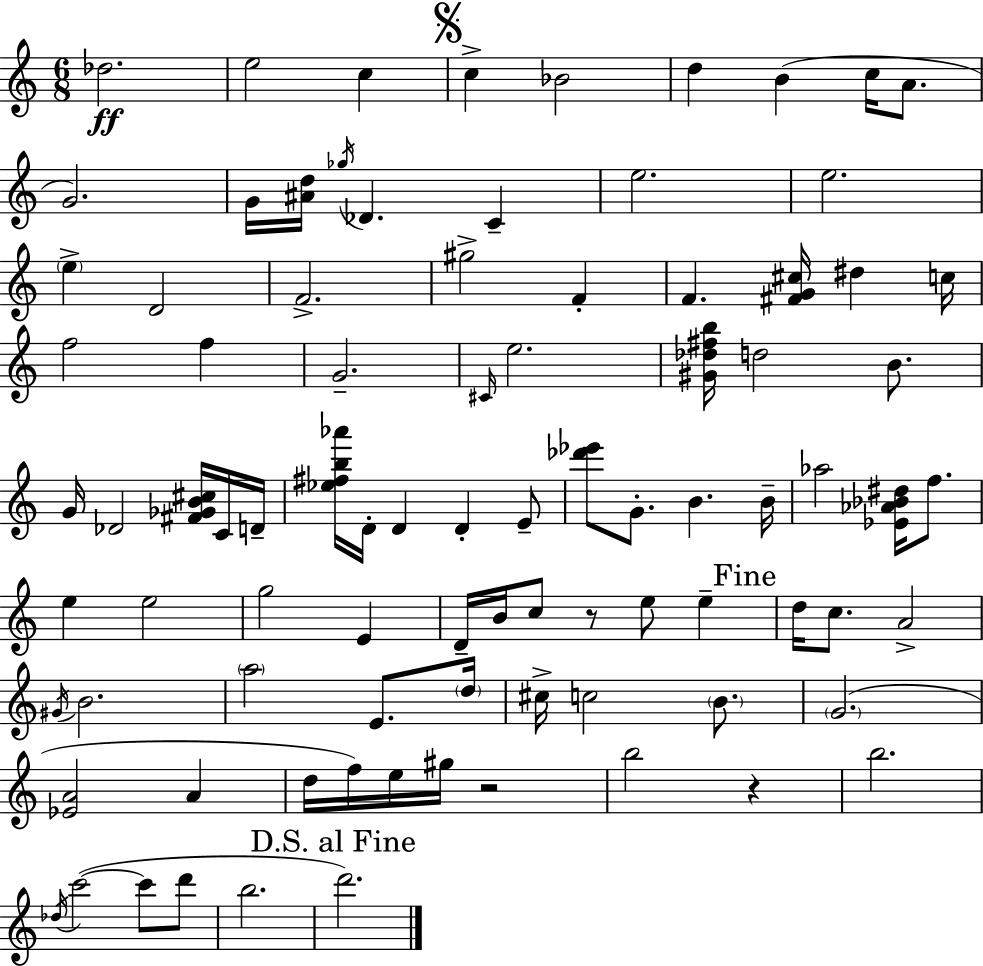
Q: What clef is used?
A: treble